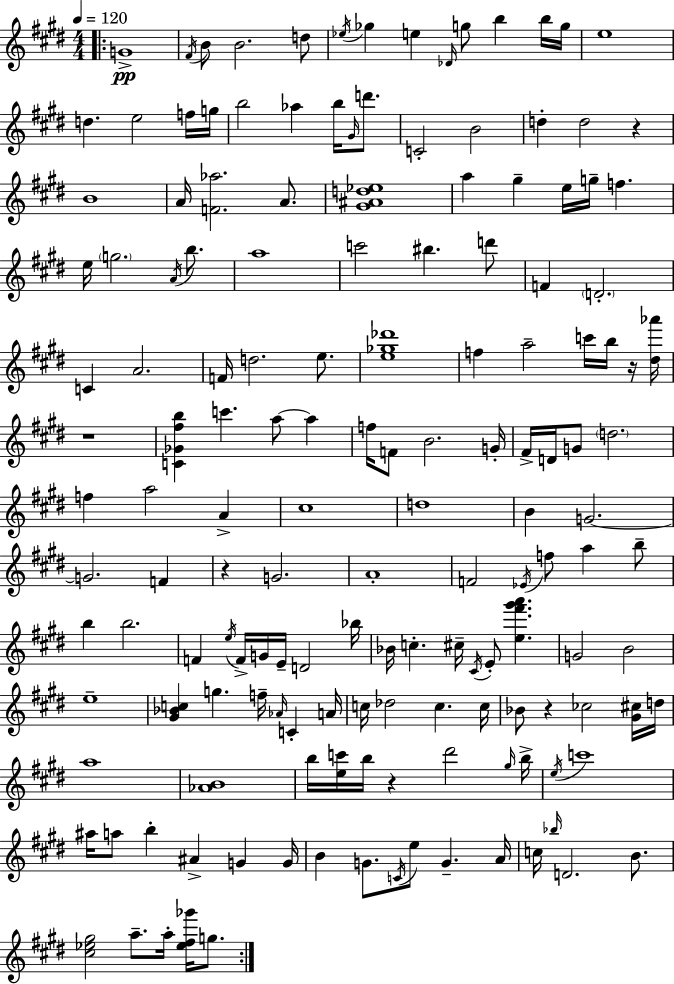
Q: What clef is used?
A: treble